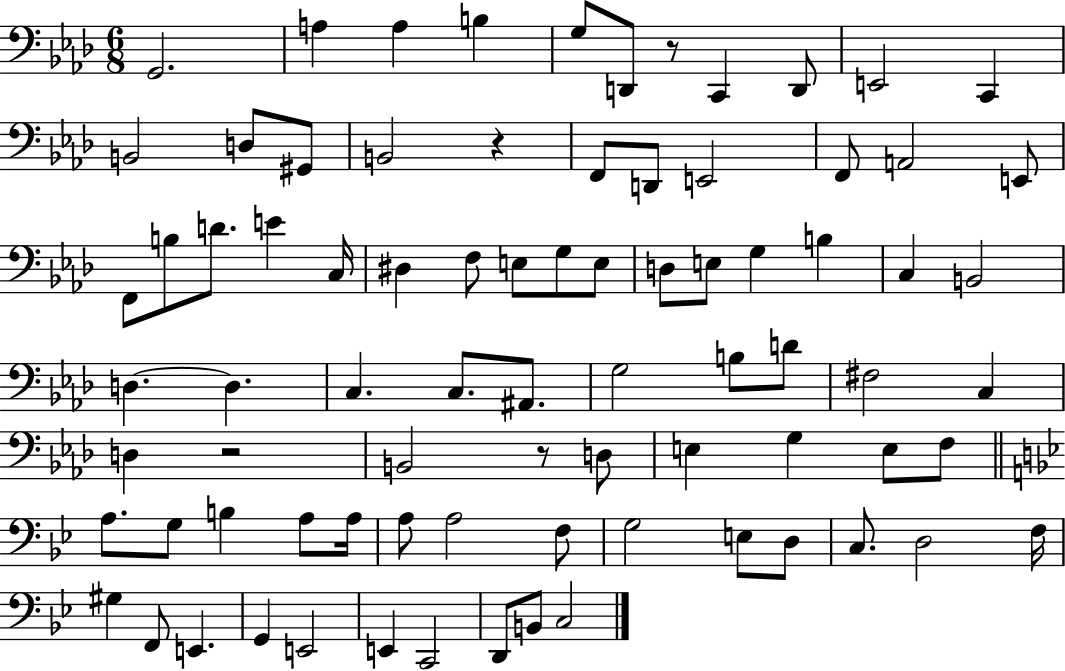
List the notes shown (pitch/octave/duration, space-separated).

G2/h. A3/q A3/q B3/q G3/e D2/e R/e C2/q D2/e E2/h C2/q B2/h D3/e G#2/e B2/h R/q F2/e D2/e E2/h F2/e A2/h E2/e F2/e B3/e D4/e. E4/q C3/s D#3/q F3/e E3/e G3/e E3/e D3/e E3/e G3/q B3/q C3/q B2/h D3/q. D3/q. C3/q. C3/e. A#2/e. G3/h B3/e D4/e F#3/h C3/q D3/q R/h B2/h R/e D3/e E3/q G3/q E3/e F3/e A3/e. G3/e B3/q A3/e A3/s A3/e A3/h F3/e G3/h E3/e D3/e C3/e. D3/h F3/s G#3/q F2/e E2/q. G2/q E2/h E2/q C2/h D2/e B2/e C3/h